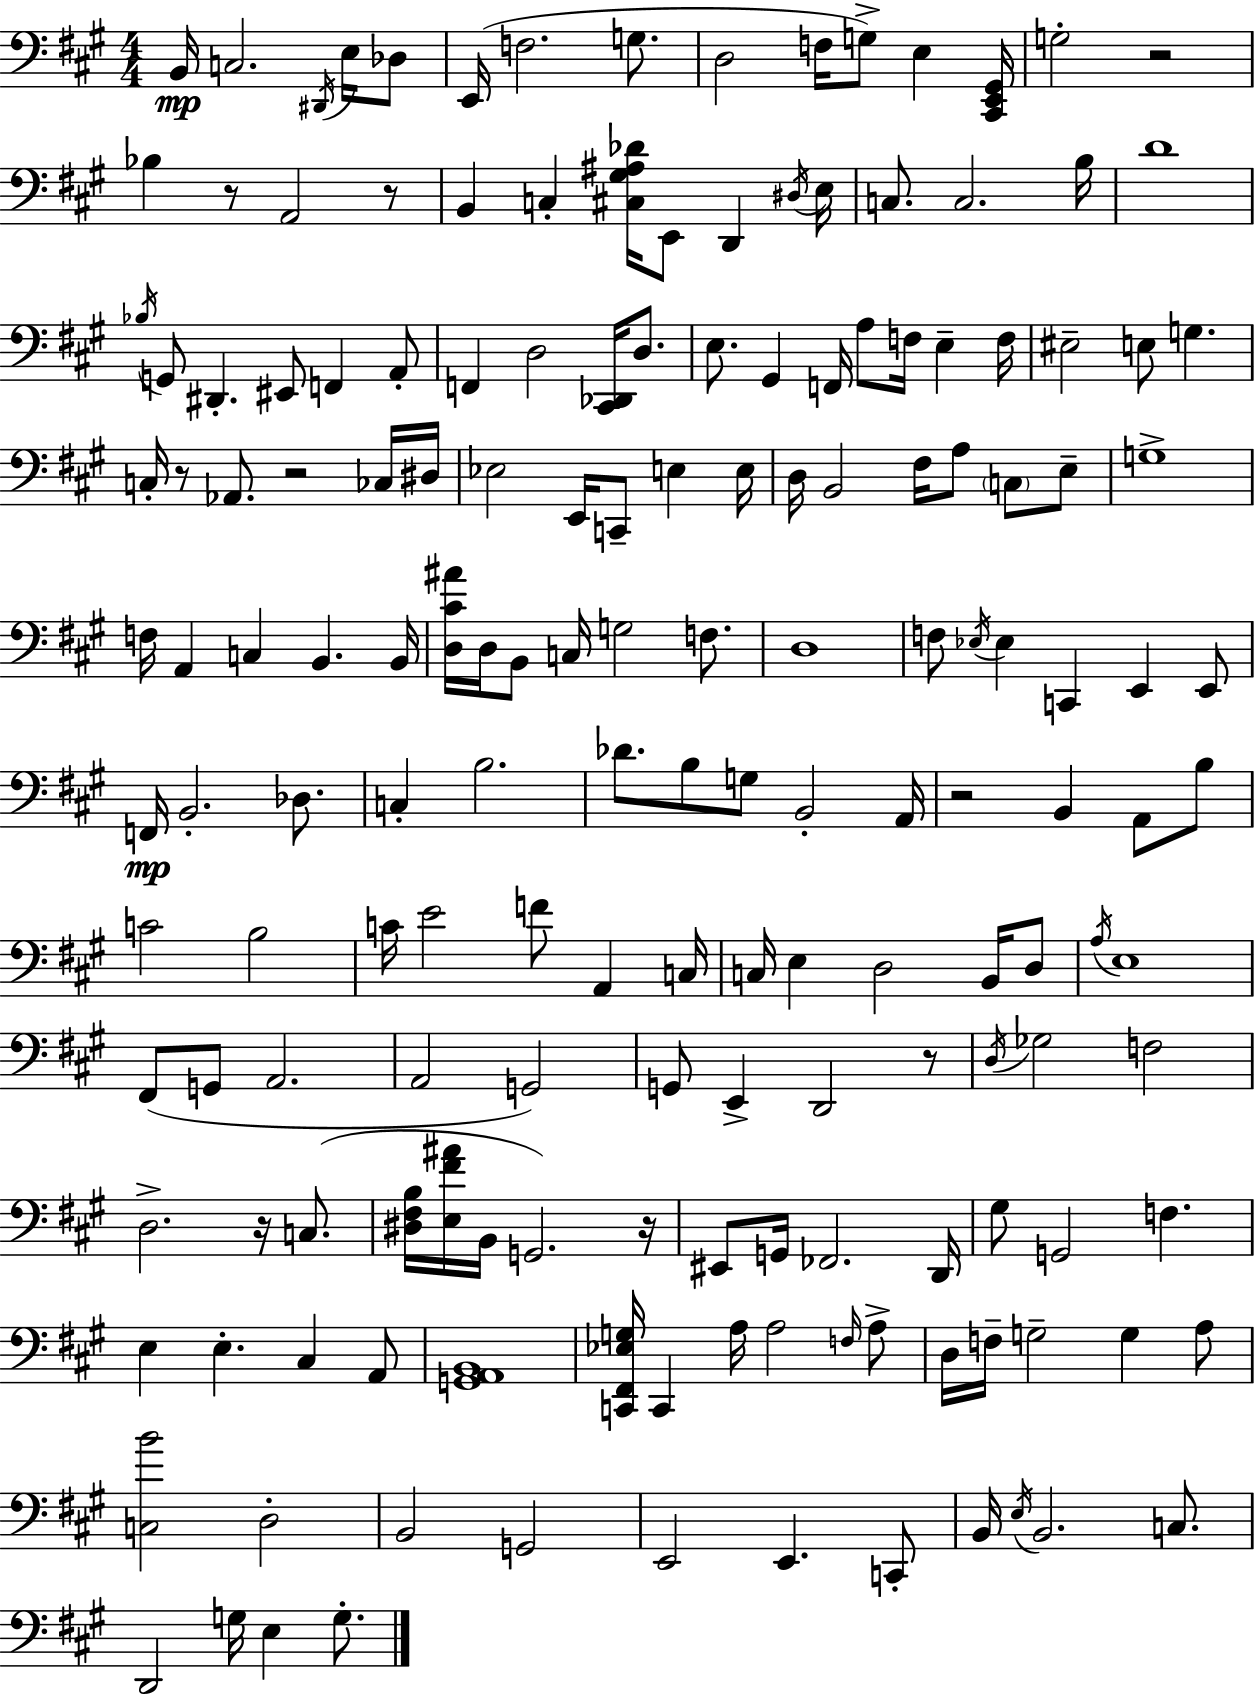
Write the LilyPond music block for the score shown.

{
  \clef bass
  \numericTimeSignature
  \time 4/4
  \key a \major
  b,16\mp c2. \acciaccatura { dis,16 } e16 des8 | e,16( f2. g8. | d2 f16 g8->) e4 <cis, e, gis,>16 | g2-. r2 | \break bes4 r8 a,2 r8 | b,4 c4-. <cis gis ais des'>16 e,8 d,4 \acciaccatura { dis16 } e16 | c8. c2. b16 | d'1 | \break \acciaccatura { bes16 } g,8 dis,4.-. eis,8 f,4 a,8-. | f,4 d2 <cis, des,>16 d8. | e8. gis,4 f,16 a8 f16 e4-- f16 | eis2-- e8 g4. | \break c16-. r8 aes,8. r2 ces16 dis16 | ees2 e,16 c,8-- e4 e16 | d16 b,2 fis16 a8 \parenthesize c8 e8-- | g1-> | \break f16 a,4 c4 b,4. b,16 | <d cis' ais'>16 d16 b,8 c16 g2 f8. | d1 | f8 \acciaccatura { ees16 } ees4 c,4 e,4 e,8 | \break f,16\mp b,2.-. des8. | c4-. b2. | des'8. b8 g8 b,2-. a,16 | r2 b,4 a,8 b8 | \break c'2 b2 | c'16 e'2 f'8 a,4 c16 | c16 e4 d2 b,16 d8 | \acciaccatura { a16 } e1 | \break fis,8( g,8 a,2. | a,2 g,2) | g,8 e,4-> d,2 r8 | \acciaccatura { d16 } ges2 f2 | \break d2.-> r16 c8.( | <dis fis b>16 <e fis' ais'>16 b,16 g,2.) r16 | eis,8 g,16 fes,2. d,16 | gis8 g,2 f4. | \break e4 e4.-. cis4 a,8 | <g, a, b,>1 | <c, fis, ees g>16 c,4 a16 a2 \grace { f16 } a8-> | d16 f16-- g2-- g4 a8 | \break <c b'>2 d2-. | b,2 g,2 | e,2 e,4. c,8-. | b,16 \acciaccatura { e16 } b,2. c8. | \break d,2 g16 e4 g8.-. | \bar "|."
}